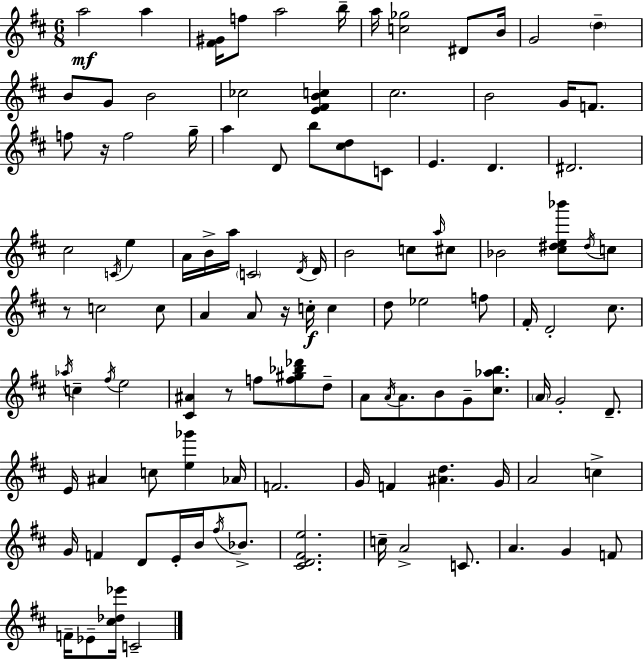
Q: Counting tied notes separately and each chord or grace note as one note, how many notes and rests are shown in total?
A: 112